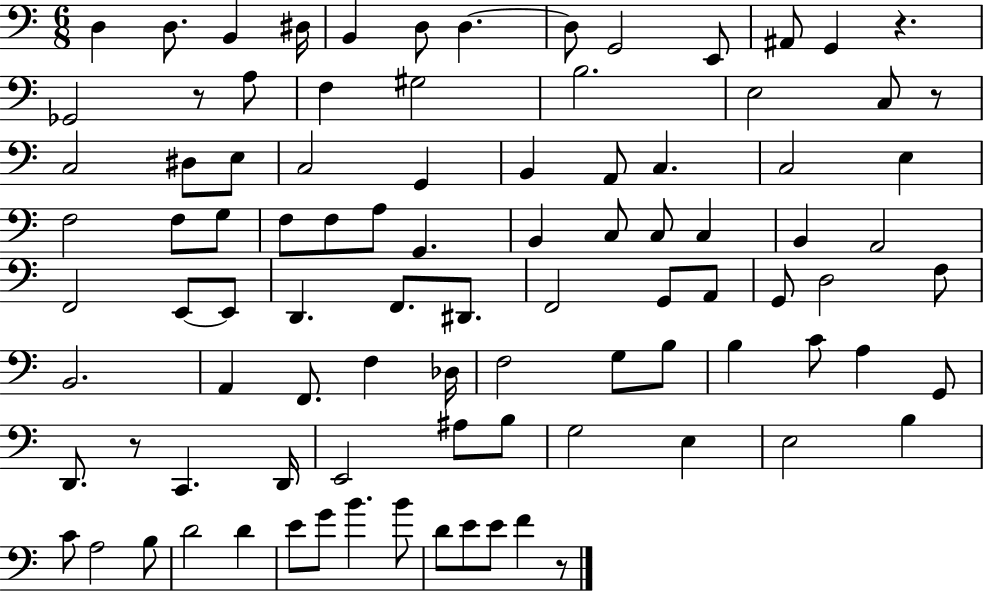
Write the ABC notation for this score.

X:1
T:
M:6/8
L:1/8
K:C clef=bass
D,2 D,3/2 B,,2 ^D,/2 | B,,2 D, D,3- | D, G,,4 E,, | ^A,, G,,2 z3 |
_G,,4 z A, | F,2 ^G,4 | B,6 | E,4 C, z |
C,4 ^D, E, | C,4 G,,2 | B,,2 A,, C,3 | C,4 E,2 |
F,4 F, G, | F, F, A, G,,3 | B,,2 C, C, C,2 | B,,2 A,,4 |
F,,4 E,,- E,, | D,,3 F,,3/2 ^D,,3/2 | F,,4 G,, A,, | G,, D,4 F, |
B,,6 | A,,2 F,,3/2 F,2 _D,/2 | F,4 G, B, | B,2 C A,2 G,, |
D,,3/2 z C,,3 D,,/2 | E,,4 ^A, B, | G,4 E,2 | E,4 B,2 |
C A,4 B, | D4 D2 | E G B3 B | D E E F2 z |]